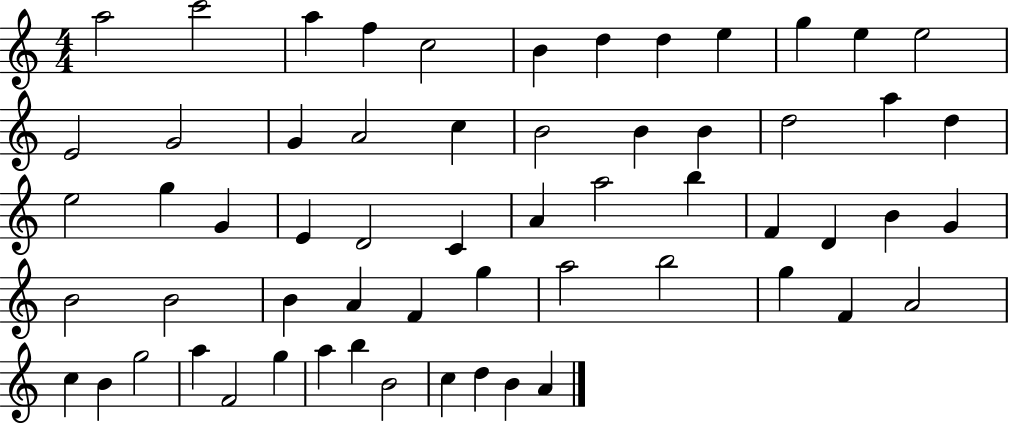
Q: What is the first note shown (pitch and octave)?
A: A5